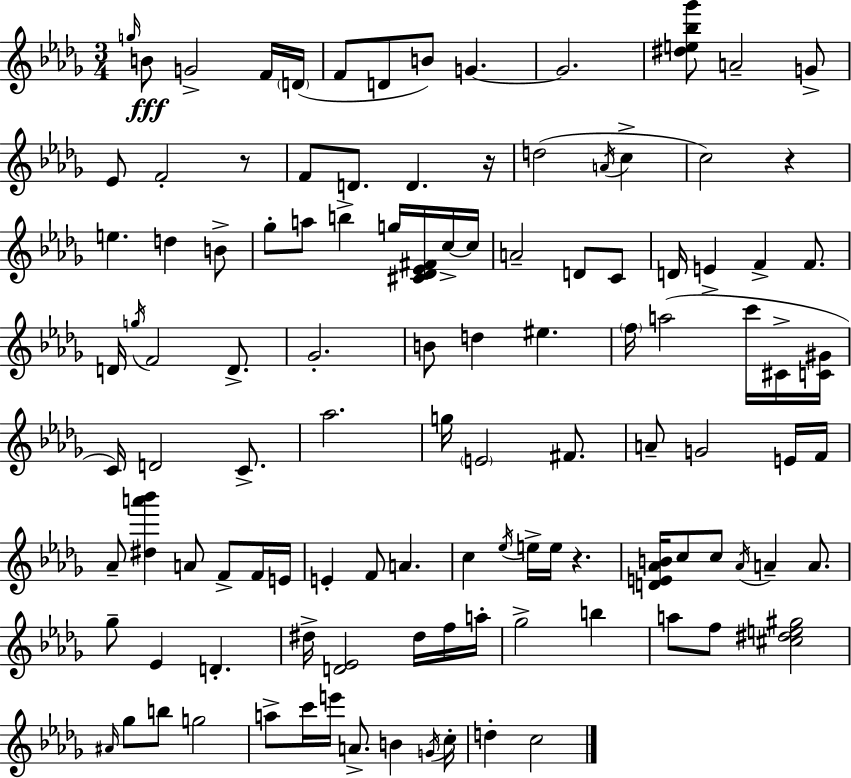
{
  \clef treble
  \numericTimeSignature
  \time 3/4
  \key bes \minor
  \grace { g''16 }\fff b'8 g'2-> f'16 \parenthesize d'16( | f'8 d'8 b'8) g'4.~ | g'2. | <dis'' e'' bes'' ges'''>8 a'2-- g'8-> | \break ees'8 f'2-. r8 | f'8 d'8. d'4. r16 | d''2( \acciaccatura { a'16 } c''4-> | c''2) r4 | \break e''4. d''4 b'8-> | ges''8-. a''8 b''4-> g''16 <cis' des' ees' fis'>16 c''16->~ c''16 | a'2-- d'8 c'8 | d'16 e'4-> f'4-> f'8. | \break d'16 \acciaccatura { g''16 } f'2 d'8.-> | ges'2.-. | b'8 d''4 eis''4. | \parenthesize f''16 a''2( c'''16 cis'16-> <c' gis'>16 | \break c'16) d'2 c'8.-> | aes''2. | g''16 \parenthesize e'2 fis'8. | a'8-- g'2 e'16 f'16 | \break aes'8-- <dis'' a''' bes'''>4 a'8 f'8-> f'16 e'16 | e'4-. f'8 a'4. | c''4 \acciaccatura { ees''16 } e''16-> e''16 r4. | <d' e' aes' b'>16 c''8 c''8 \acciaccatura { aes'16 } a'4-- a'8. | \break ges''8-- ees'4 d'4.-. | dis''16-> <d' ees'>2 dis''16 f''16 a''16-. | ges''2-> b''4 | a''8 f''8 <cis'' dis'' e'' gis''>2 | \break \grace { ais'16 } ges''8 b''8 g''2 | a''8-> c'''16 e'''16 a'8.-> b'4 \acciaccatura { g'16 } c''16-. | d''4-. c''2 | \bar "|."
}